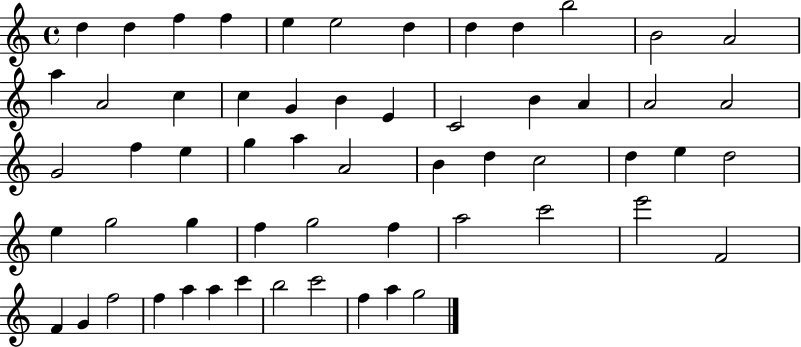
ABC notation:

X:1
T:
M:C
L:1/8
K:C
d2 d2 f2 f2 | e2 e4 d2 | d2 d2 b4 | B4 A4 |
a2 A4 c2 | c2 G2 B2 E2 | C4 B2 A2 | A4 A4 |
G4 f2 e2 | g2 a2 A4 | B2 d2 c4 | d2 e2 d4 |
e2 g4 g2 | f2 g4 f2 | a4 c'4 | e'4 F4 |
F2 G2 f4 | f2 a2 a2 c'2 | b4 c'4 | f2 a2 g4 |]